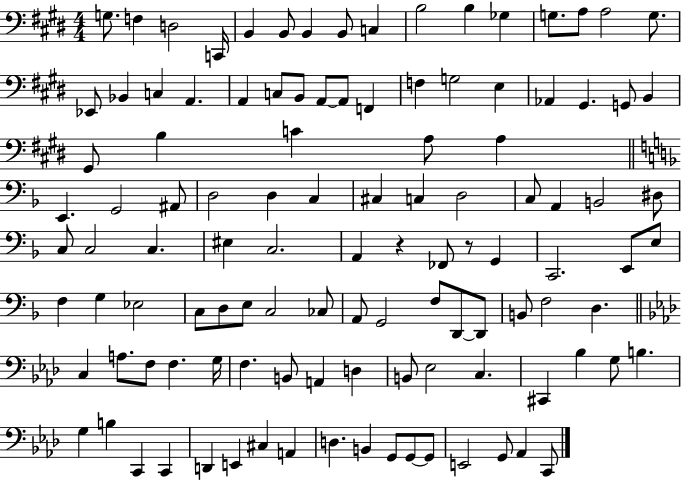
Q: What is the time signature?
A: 4/4